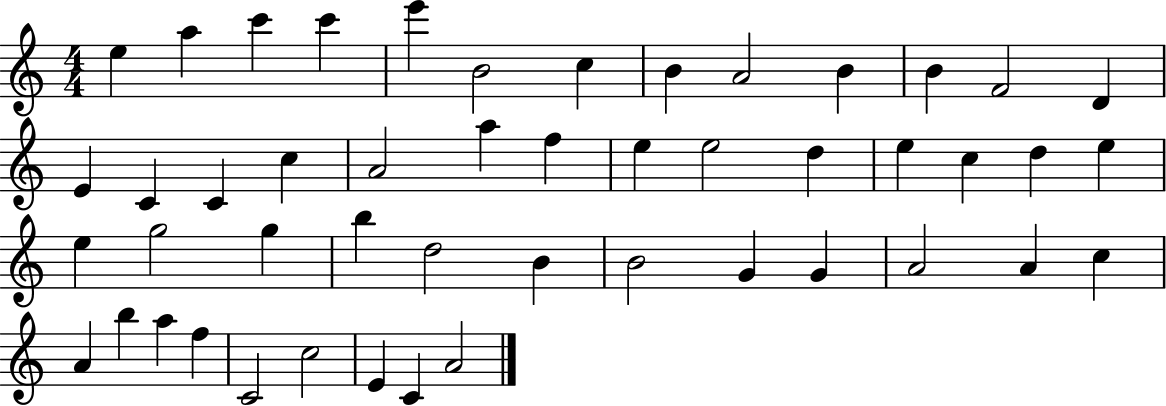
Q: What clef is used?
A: treble